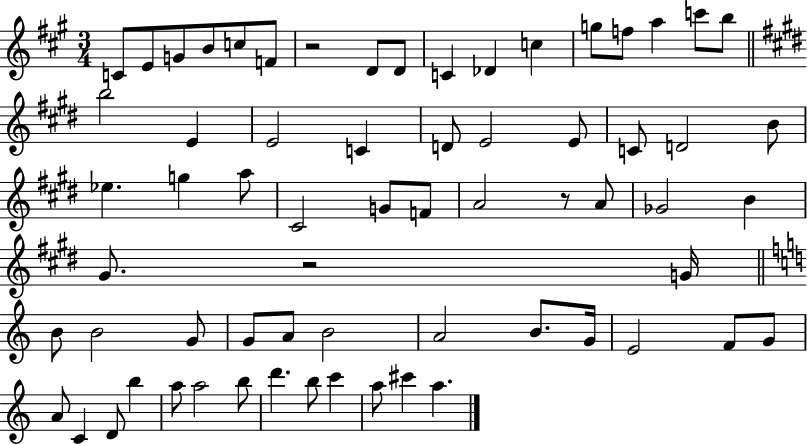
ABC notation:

X:1
T:
M:3/4
L:1/8
K:A
=C E =G B =c =F | z4 D D | =C2 _D2 =c2 | =g =f a2 =c' b ||
K:E
b4 E2 | E4 =C2 | =D E4 E | =C =D4 B |
_e3 =g2 a | C4 =G =F | A4 z A | _G4 B2 |
G3/2 z4 =G/2 ||
K:C
B B4 G | G A B4 | A4 B3/2 G/2 | E4 F G |
A C2 D b2 | a a4 b | d'3 b c'2 | a ^c'2 a3 |]